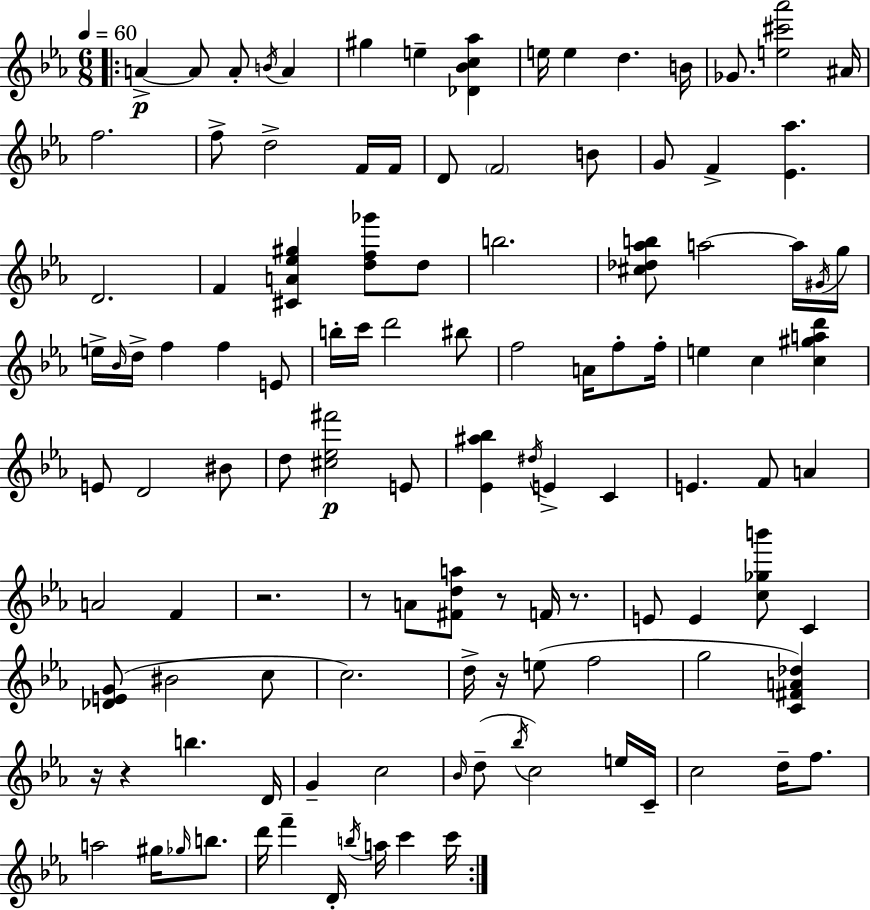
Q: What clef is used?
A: treble